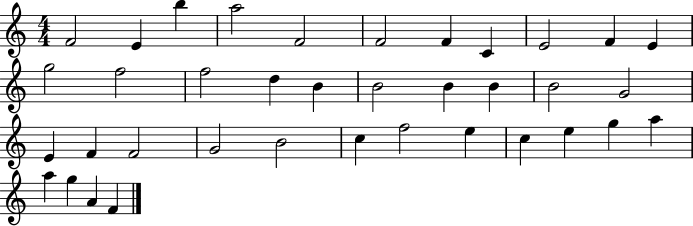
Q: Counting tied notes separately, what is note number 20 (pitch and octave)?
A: B4